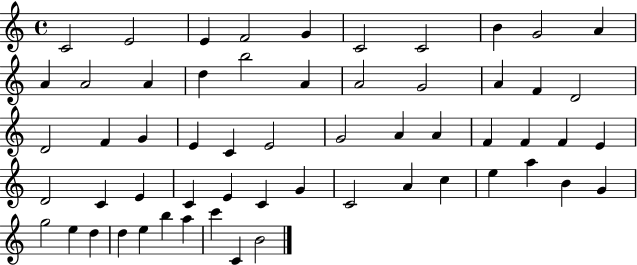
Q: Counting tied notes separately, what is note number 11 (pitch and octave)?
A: A4